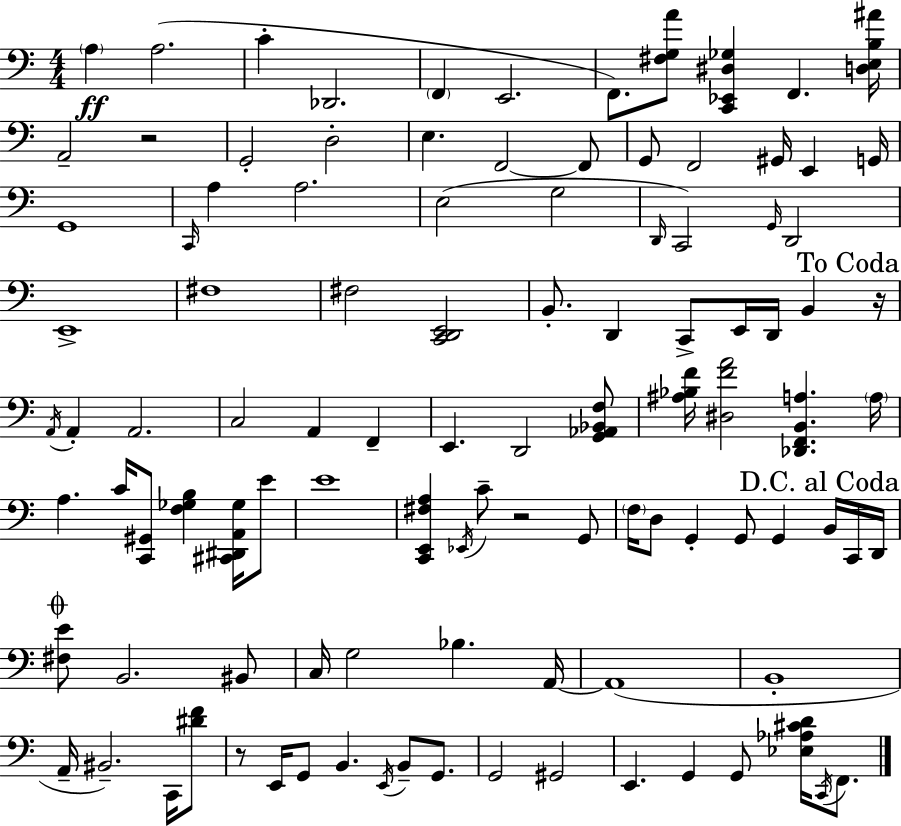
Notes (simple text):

A3/q A3/h. C4/q Db2/h. F2/q E2/h. F2/e. [F#3,G3,A4]/e [C2,Eb2,D#3,Gb3]/q F2/q. [D3,E3,B3,A#4]/s A2/h R/h G2/h D3/h E3/q. F2/h F2/e G2/e F2/h G#2/s E2/q G2/s G2/w {C2/s} A3/q A3/h. E3/h G3/h {D2/s} C2/h {G2/s} D2/h E2/w F#3/w F#3/h [C2,D2,E2]/h B2/e. D2/q C2/e E2/s D2/s B2/q R/s {A2/s} A2/q A2/h. C3/h A2/q F2/q E2/q. D2/h [G2,Ab2,Bb2,F3]/e [A#3,Bb3,F4]/s [D#3,F4,A4]/h [Db2,F2,B2,A3]/q. A3/s A3/q. C4/s [C2,G#2]/e [F3,Gb3,B3]/q [C#2,D#2,A2,Gb3]/s E4/e E4/w [C2,E2,F#3,A3]/q {Eb2/s} C4/e R/h G2/e F3/s D3/e G2/q G2/e G2/q B2/s C2/s D2/s [F#3,E4]/e B2/h. B#2/e C3/s G3/h Bb3/q. A2/s A2/w B2/w A2/s B#2/h. C2/s [D#4,F4]/e R/e E2/s G2/e B2/q. {E2/s} B2/e G2/e. G2/h G#2/h E2/q. G2/q G2/e [Eb3,Ab3,C#4,D4]/s {C2/s} F2/e.